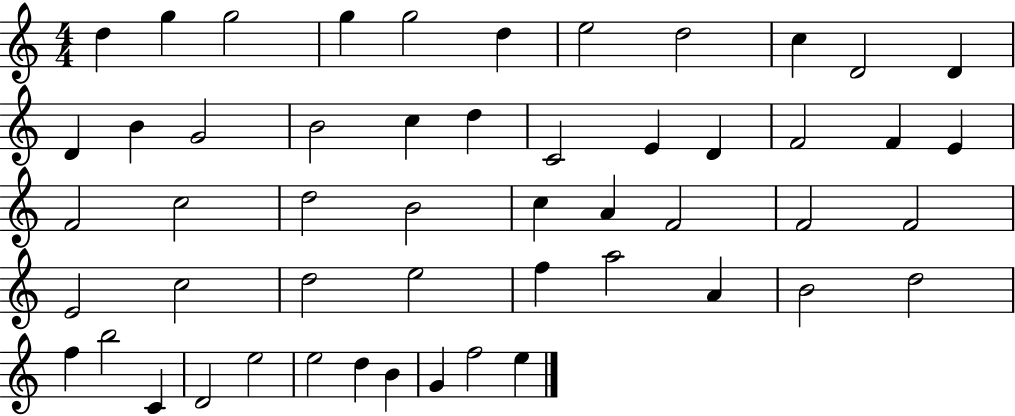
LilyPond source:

{
  \clef treble
  \numericTimeSignature
  \time 4/4
  \key c \major
  d''4 g''4 g''2 | g''4 g''2 d''4 | e''2 d''2 | c''4 d'2 d'4 | \break d'4 b'4 g'2 | b'2 c''4 d''4 | c'2 e'4 d'4 | f'2 f'4 e'4 | \break f'2 c''2 | d''2 b'2 | c''4 a'4 f'2 | f'2 f'2 | \break e'2 c''2 | d''2 e''2 | f''4 a''2 a'4 | b'2 d''2 | \break f''4 b''2 c'4 | d'2 e''2 | e''2 d''4 b'4 | g'4 f''2 e''4 | \break \bar "|."
}